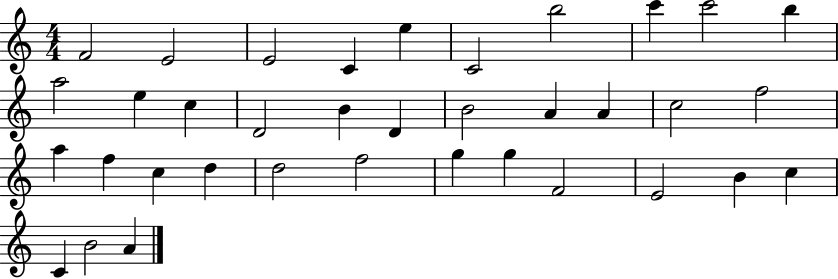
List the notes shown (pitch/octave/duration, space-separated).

F4/h E4/h E4/h C4/q E5/q C4/h B5/h C6/q C6/h B5/q A5/h E5/q C5/q D4/h B4/q D4/q B4/h A4/q A4/q C5/h F5/h A5/q F5/q C5/q D5/q D5/h F5/h G5/q G5/q F4/h E4/h B4/q C5/q C4/q B4/h A4/q